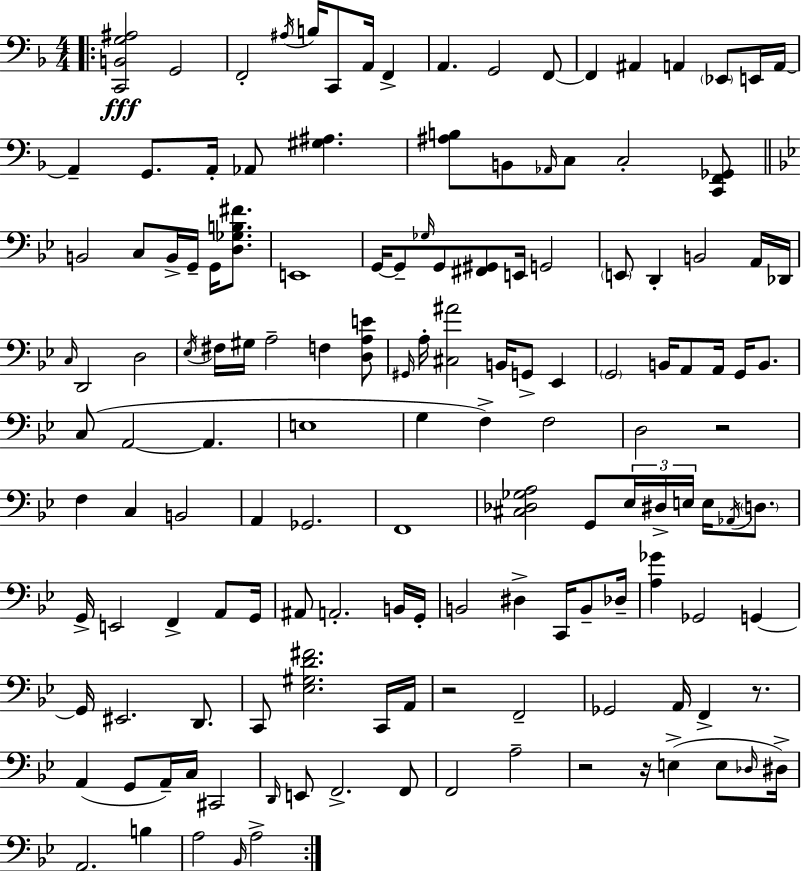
{
  \clef bass
  \numericTimeSignature
  \time 4/4
  \key f \major
  \repeat volta 2 { \bar ".|:" <c, b, g ais>2\fff g,2 | f,2-. \acciaccatura { ais16 } b16 c,8 a,16 f,4-> | a,4. g,2 f,8~ | f,4 ais,4 a,4 \parenthesize ees,8 e,16 a,16~ | \break a,4-- g,8. a,16-. aes,8 <gis ais>4. | <ais b>8 b,8 \grace { aes,16 } c8 c2-. <c, f, ges,>8 | \bar "||" \break \key bes \major b,2 c8 b,16-> g,16-- g,16 <d ges b fis'>8. | e,1 | g,16~ g,8-- \grace { ges16 } g,8 <fis, gis,>8 e,16 g,2 | \parenthesize e,8 d,4-. b,2 a,16 des,16 | \break \grace { c16 } d,2 d2 | \acciaccatura { ees16 } fis16 gis16 a2-- f4 <d a e'>8 | \grace { gis,16 } a16-. <cis ais'>2 b,16 g,8-> ees,4 | \parenthesize g,2 b,16 a,8 a,16 g,16 b,8. | \break c8( a,2~ a,4. | e1 | g4 f4->) f2 | d2 r2 | \break f4 c4 b,2 | a,4 ges,2. | f,1 | <cis des ges a>2 g,8 \tuplet 3/2 { ees16 dis16-> e16 } e16 \acciaccatura { aes,16 } \parenthesize d8. | \break g,16-> e,2 f,4-> a,8 g,16 | ais,8 a,2.-. b,16 g,16-. | b,2 dis4-> c,16 b,8-- des16-- | <a ges'>4 ges,2 g,4~ | \break g,16 eis,2. d,8. | c,8 <ees gis d' fis'>2. c,16 a,16 | r2 f,2-- | ges,2 a,16 f,4-> r8. | \break a,4( g,8 a,16--) c16 cis,2 | \grace { d,16 } e,8 f,2.-> f,8 | f,2 a2-- | r2 r16 e4->( e8 \grace { des16 }) dis16-> | \break a,2. b4 | a2 \grace { bes,16 } a2-> | }
}